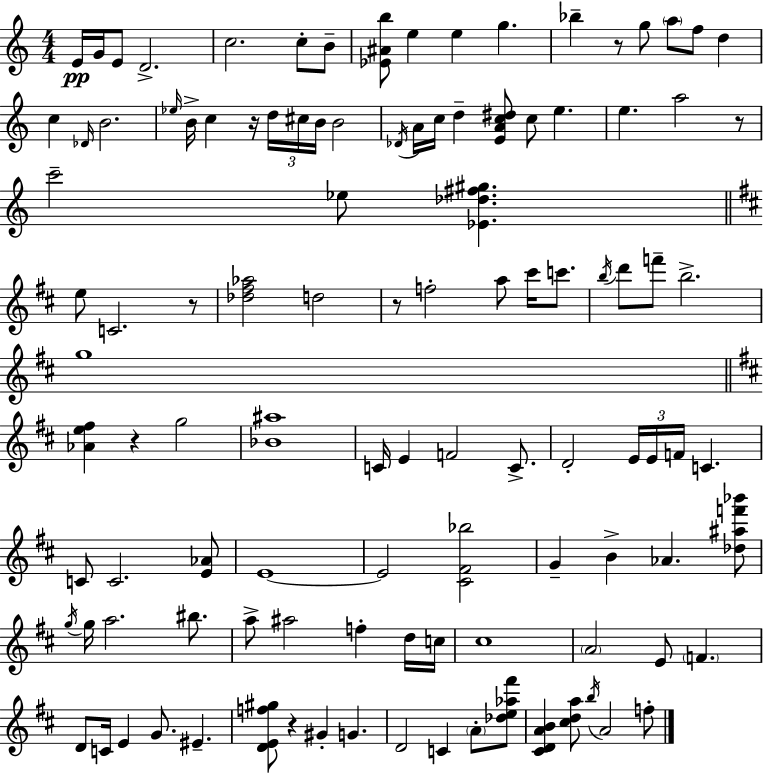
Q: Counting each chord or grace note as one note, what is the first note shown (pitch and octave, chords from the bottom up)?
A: E4